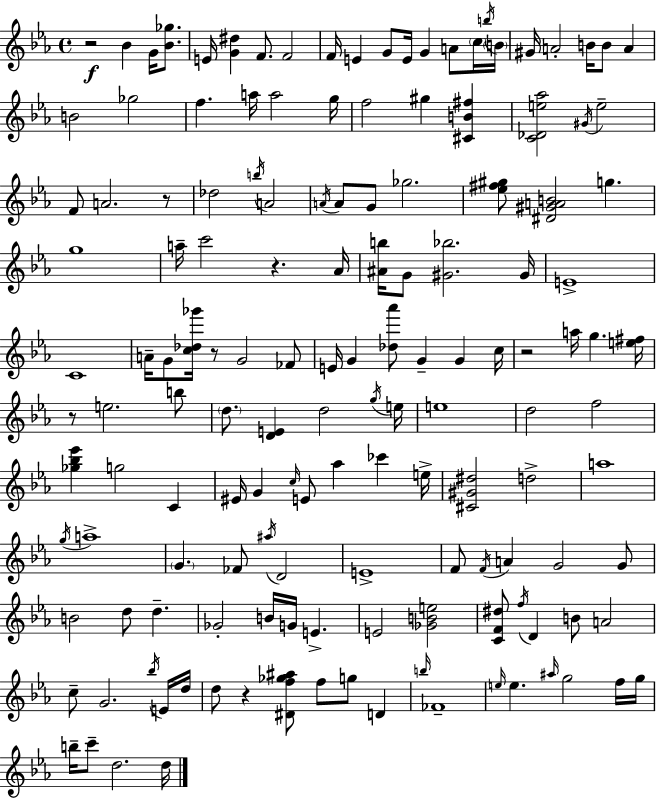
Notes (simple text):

R/h Bb4/q G4/s [Bb4,Gb5]/e. E4/s [G4,D#5]/q F4/e. F4/h F4/s E4/q G4/e E4/s G4/q A4/e C5/s {B5/s} B4/s G#4/s A4/h B4/s B4/e A4/q B4/h Gb5/h F5/q. A5/s A5/h G5/s F5/h G#5/q [C#4,B4,F#5]/q [C4,Db4,E5,Ab5]/h {G#4/s} E5/h F4/e A4/h. R/e Db5/h {B5/s} A4/h {A4/s} A4/e G4/e Gb5/h. [Eb5,F#5,G#5]/e [D#4,G#4,A4,B4]/h G5/q. G5/w A5/s C6/h R/q. Ab4/s [A#4,B5]/s G4/e [G#4,Bb5]/h. G#4/s E4/w C4/w A4/s G4/e [C5,Db5,Gb6]/s R/e G4/h Fb4/e E4/s G4/q [Db5,Ab6]/e G4/q G4/q C5/s R/h A5/s G5/q. [E5,F#5]/s R/e E5/h. B5/e D5/e. [D4,E4]/q D5/h {G5/s} E5/s E5/w D5/h F5/h [Gb5,Bb5,Eb6]/q G5/h C4/q E#4/s G4/q {C5/s} E4/e Ab5/q Cb6/q E5/s [C#4,G#4,D#5]/h D5/h A5/w {G5/s} A5/w G4/q. Fb4/e {A#5/s} D4/h E4/w F4/e {F4/s} A4/q G4/h G4/e B4/h D5/e D5/q. Gb4/h B4/s G4/s E4/q. E4/h [Gb4,B4,E5]/h [C4,F4,D#5]/e {F5/s} D4/q B4/e A4/h C5/e G4/h. {Bb5/s} E4/s D5/s D5/e R/q [D#4,F5,Gb5,A#5]/e F5/e G5/e D4/q {B5/s} Fb4/w {E5/s} E5/q. {A#5/s} G5/h F5/s G5/s B5/s C6/e D5/h. D5/s